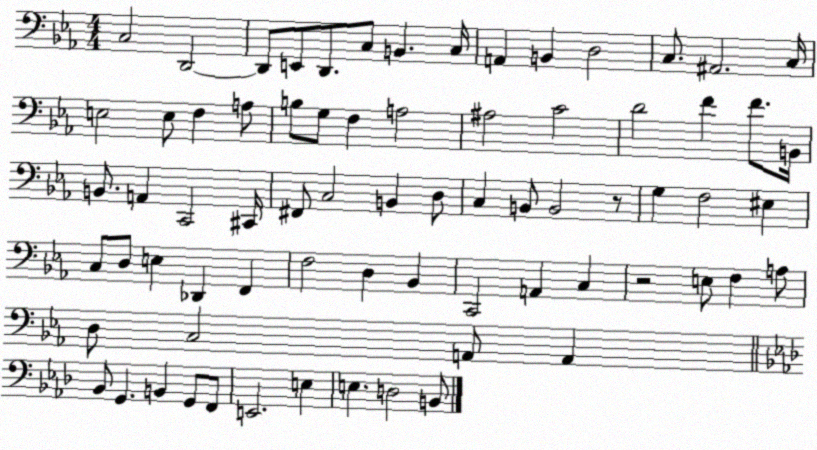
X:1
T:
M:4/4
L:1/8
K:Eb clef=bass
C,4 D,,4- | D,, =E,, D,,3/2 C, =B,,3 C,/2 | =A,,2 =B,,2 D,4 | C,3/2 ^A,,6 C,/2 |
=E,4 =E, F,2 =A, | =B, G, F,2 =A,4 | ^A,4 C4 | D4 F2 F3/2 =B,,/2 |
=B,,3/2 =A,,2 C,,4 ^C,,/2 | ^F,, C,4 =B,,2 D, | C,2 =B,, =B,,4 z | G,2 F,4 ^E,2 |
C, D, =E,2 _D,,2 F,,2 | F,4 D,2 B,,2 | C,,4 =A,,2 C,2 | z4 =E, F,2 =A, |
D, C,4 =A,, =A,,2 ||
K:Fm clef=bass
B,, G,,3 =B,,2 G,, F,, | =E,,6 =E,2 | =E,3 =D,4 =B,, |]